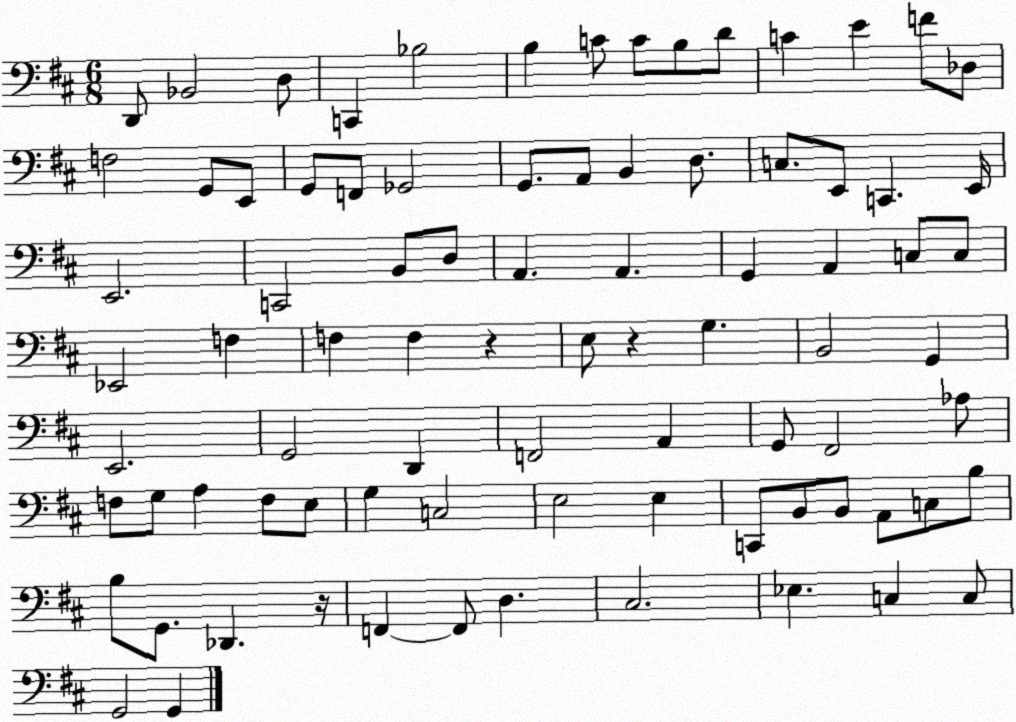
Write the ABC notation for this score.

X:1
T:
M:6/8
L:1/8
K:D clef=bass
D,, _B,,4 D, | =C,,2 _B,4 | B,2 =C =C B, D | =C2 E2 =F _D, |
=F,4 G,, E,, | G,, =F,, _G,,4 | G,,3/2 A,, B,,2 D,3/2 | =C,3/2 E,, =C,,3 E,,/2 |
E,,6 | =C,,4 B,, D, | A,,3 A,,3 | G,,2 A,,2 =C, =C, |
_E,,4 =F,2 | =F,2 =F,2 z2 | E, z2 G,3 | B,,4 G,,2 |
E,,6 | G,,4 D,,2 | =F,,4 A,,2 | G,, F,,4 _A, |
=F, G, A,2 =F, E, | G,2 =C,4 | E,4 E,2 | =C,, B,, B,, A,, =C, B, |
B, G,,3/2 _D,,3 z/2 | =F,,2- =F,, D,3 | C,6 | _E,3 =C,2 =C, |
G,,4 G,,2 |]